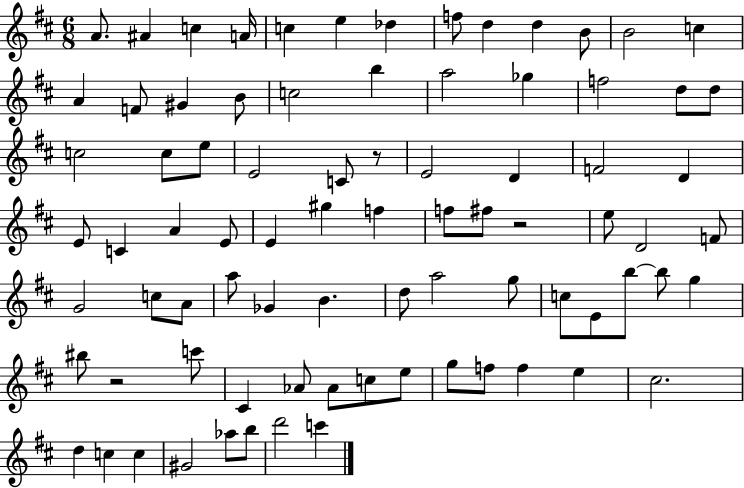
X:1
T:
M:6/8
L:1/8
K:D
A3/2 ^A2 =c2 =A/2 | =c2 e2 _d2 | =f d2 d2 B | B4 =c2 |
A2 =F ^G2 B | =c4 b2 | a4 _g2 | =f4 d d |
=c4 =c e | E4 =C z | E4 D2 | =F4 D2 |
E =C2 A2 E | E2 ^g2 =f2 | =f ^f z4 | e D4 =F |
G4 =c A | a _G2 B3 | d a4 g | =c E b- b g2 |
^b z4 =c' | C2 _A _A =c e | g =f =f2 e2 | c6 |
d2 =c2 =c2 | ^G4 _a b | d'4 =c'2 |]